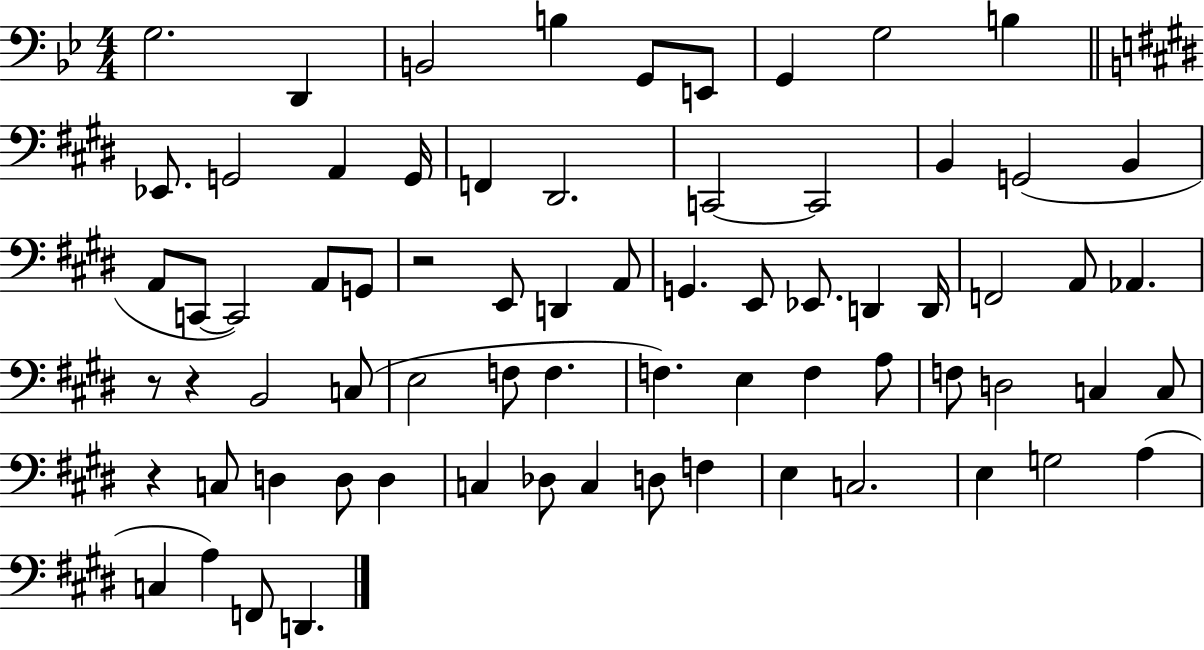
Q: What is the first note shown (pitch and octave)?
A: G3